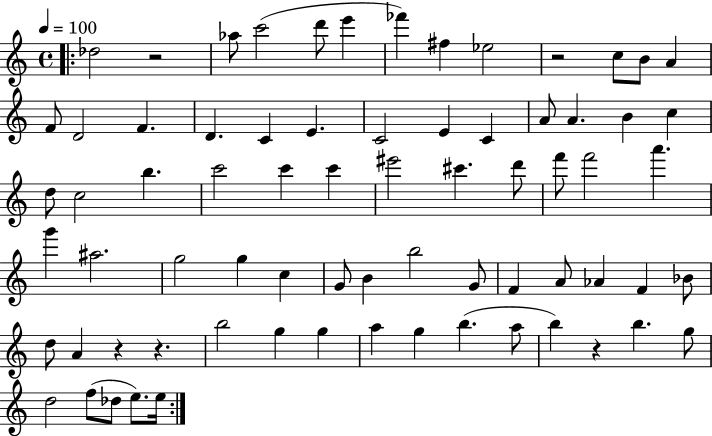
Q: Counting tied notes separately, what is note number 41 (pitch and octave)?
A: C5